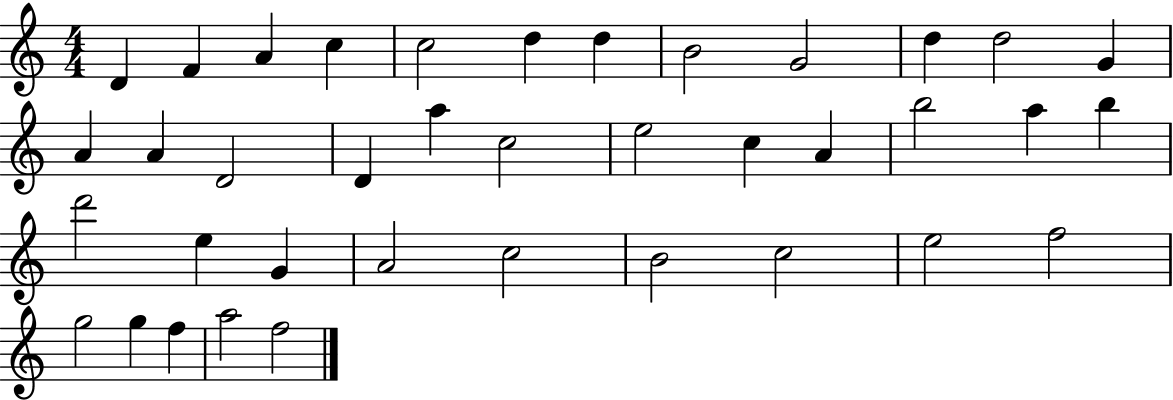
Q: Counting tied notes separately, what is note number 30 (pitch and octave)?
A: B4